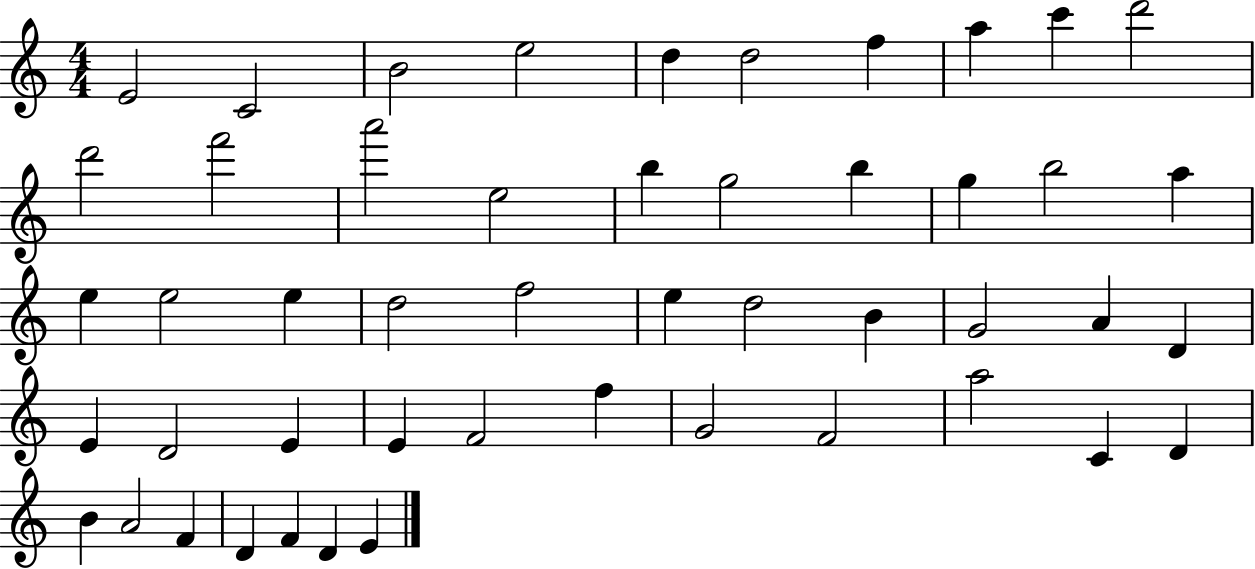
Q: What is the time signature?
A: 4/4